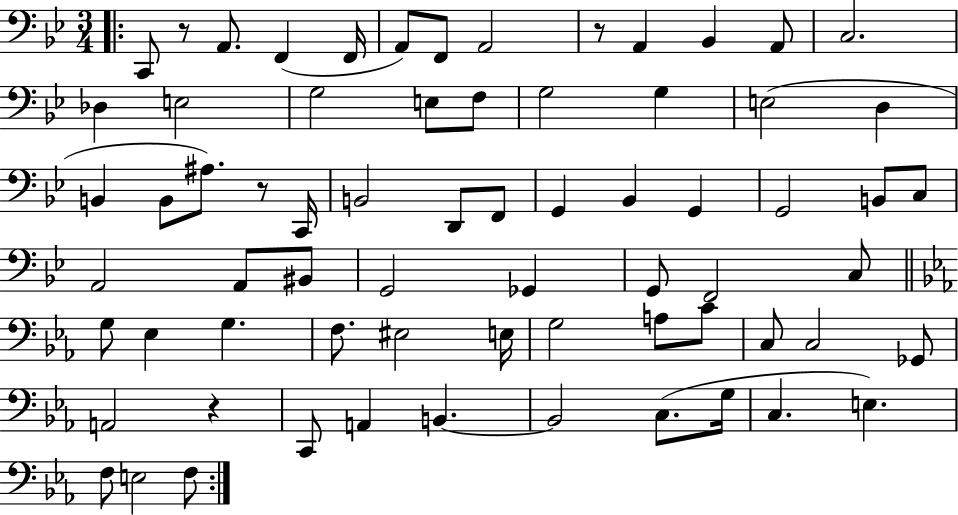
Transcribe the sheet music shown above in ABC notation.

X:1
T:
M:3/4
L:1/8
K:Bb clef=bass
|: C,, z A,,3/2 (F,,2 F,,/2 | A,,) F,, A,,4 | z A,,2 B,,2 A,, | C,6 |
_D,2 =E,4 | G,4 =E, F, | G,4 G,2 | (=E,4 D,2 |
=B,,2 =B,, ^A,3/2) z C,,/2 | =B,,4 D,, F,, | G,,2 B,,2 G,,2 | G,,4 =B,, C, |
A,,4 A,, ^B,, | G,,4 _G,,2 | G,, F,,4 C, ||
K:Eb clef=bass
G, E,2 G,3 | F,3/2 ^E,4 =E,/2 | G,4 =A, C | C, C,4 _G,, |
=A,,4 z2 | C,, =A,,2 =B,,3- | =B,,4 (C,3/2 G,/2 | C,3 =E,3) |
F, =E,4 F, :|